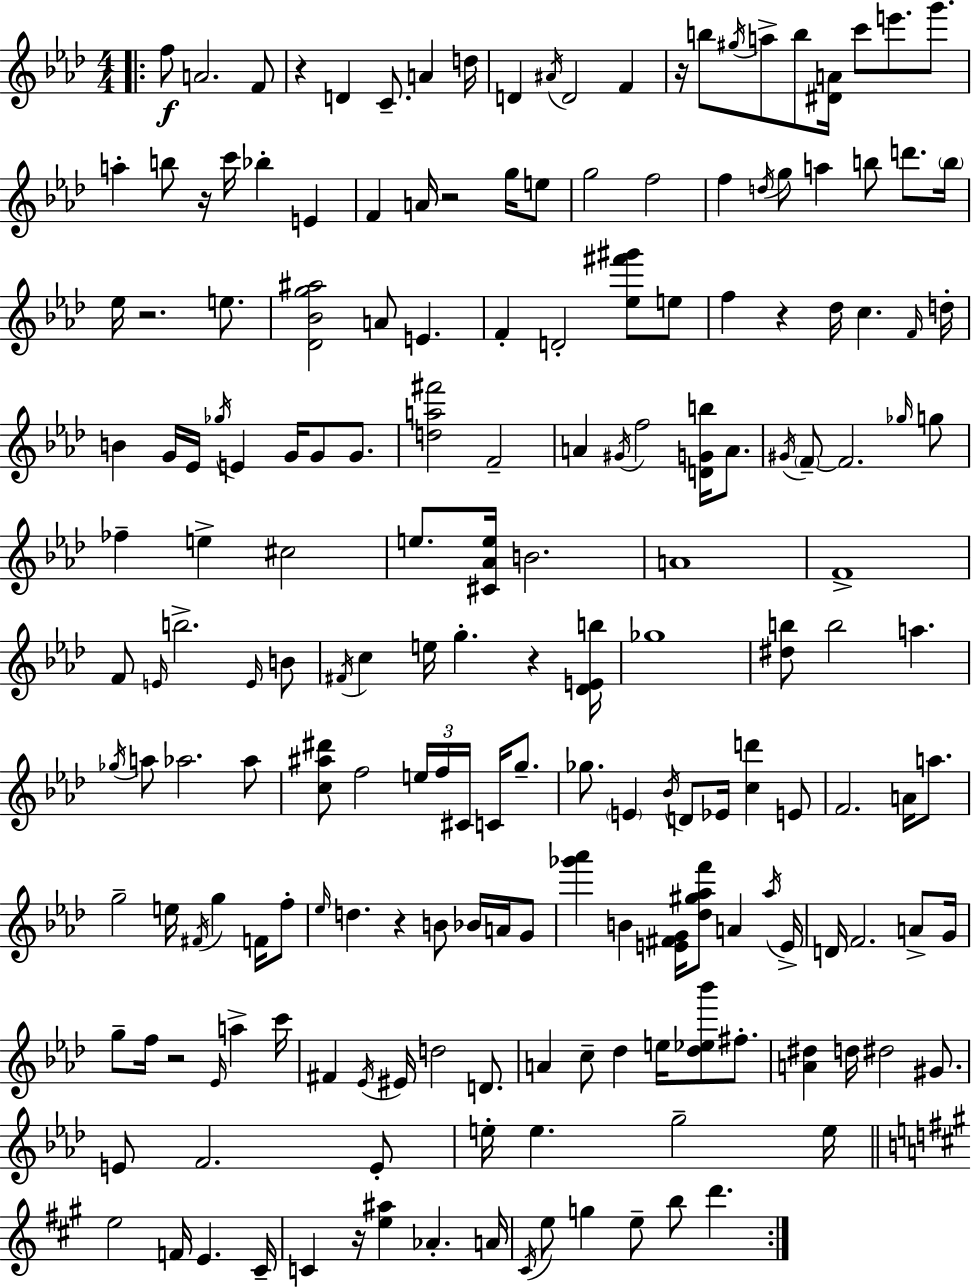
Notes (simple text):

F5/e A4/h. F4/e R/q D4/q C4/e. A4/q D5/s D4/q {A#4/s} D4/h F4/q R/s B5/e {G#5/s} A5/e B5/e [D#4,A4]/s C6/e E6/e. G6/e. A5/q B5/e R/s C6/s Bb5/q E4/q F4/q A4/s R/h G5/s E5/e G5/h F5/h F5/q {D5/s} G5/e A5/q B5/e D6/e. B5/s Eb5/s R/h. E5/e. [Db4,Bb4,G5,A#5]/h A4/e E4/q. F4/q D4/h [Eb5,F#6,G#6]/e E5/e F5/q R/q Db5/s C5/q. {F4/s} D5/s B4/q G4/s Eb4/s {Gb5/s} E4/q G4/s G4/e G4/e. [D5,A5,F#6]/h F4/h A4/q {G#4/s} F5/h [D4,G4,B5]/s A4/e. {G#4/s} F4/e F4/h. {Gb5/s} G5/e Fb5/q E5/q C#5/h E5/e. [C#4,Ab4,E5]/s B4/h. A4/w F4/w F4/e {E4/s} B5/h. {E4/s} B4/e {F#4/s} C5/q E5/s G5/q. R/q [Db4,E4,B5]/s Gb5/w [D#5,B5]/e B5/h A5/q. {Gb5/s} A5/e Ab5/h. Ab5/e [C5,A#5,D#6]/e F5/h 3(E5/s F5/s C#4/s) C4/s G5/e. Gb5/e. E4/q {Bb4/s} D4/e Eb4/s [C5,D6]/q E4/e F4/h. A4/s A5/e. G5/h E5/s {F#4/s} G5/q F4/s F5/e {Eb5/s} D5/q. R/q B4/e Bb4/s A4/s G4/e [Gb6,Ab6]/q B4/q [E4,F#4,G4]/s [Db5,G#5,Ab5,F6]/e A4/q {Ab5/s} E4/s D4/s F4/h. A4/e G4/s G5/e F5/s R/h {Eb4/s} A5/q C6/s F#4/q {Eb4/s} E#4/s D5/h D4/e. A4/q C5/e Db5/q E5/s [Db5,Eb5,Bb6]/e F#5/e. [A4,D#5]/q D5/s D#5/h G#4/e. E4/e F4/h. E4/e E5/s E5/q. G5/h E5/s E5/h F4/s E4/q. C#4/s C4/q R/s [E5,A#5]/q Ab4/q. A4/s {C#4/s} E5/e G5/q E5/e B5/e D6/q.